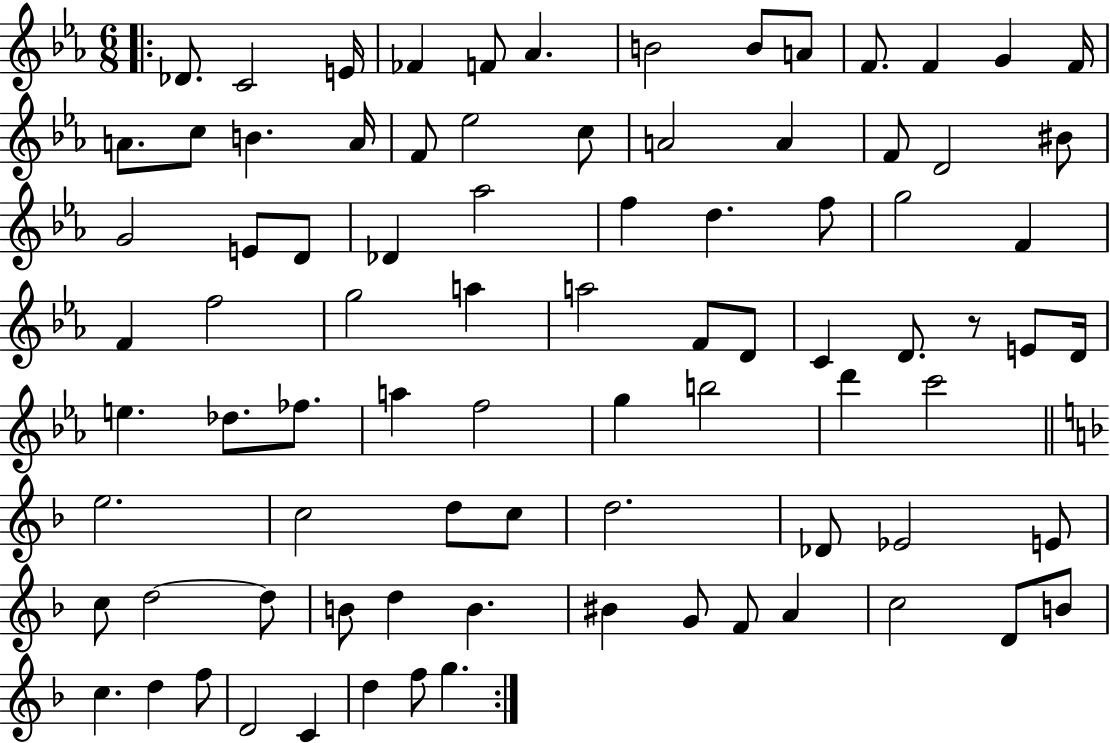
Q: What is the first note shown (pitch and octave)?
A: Db4